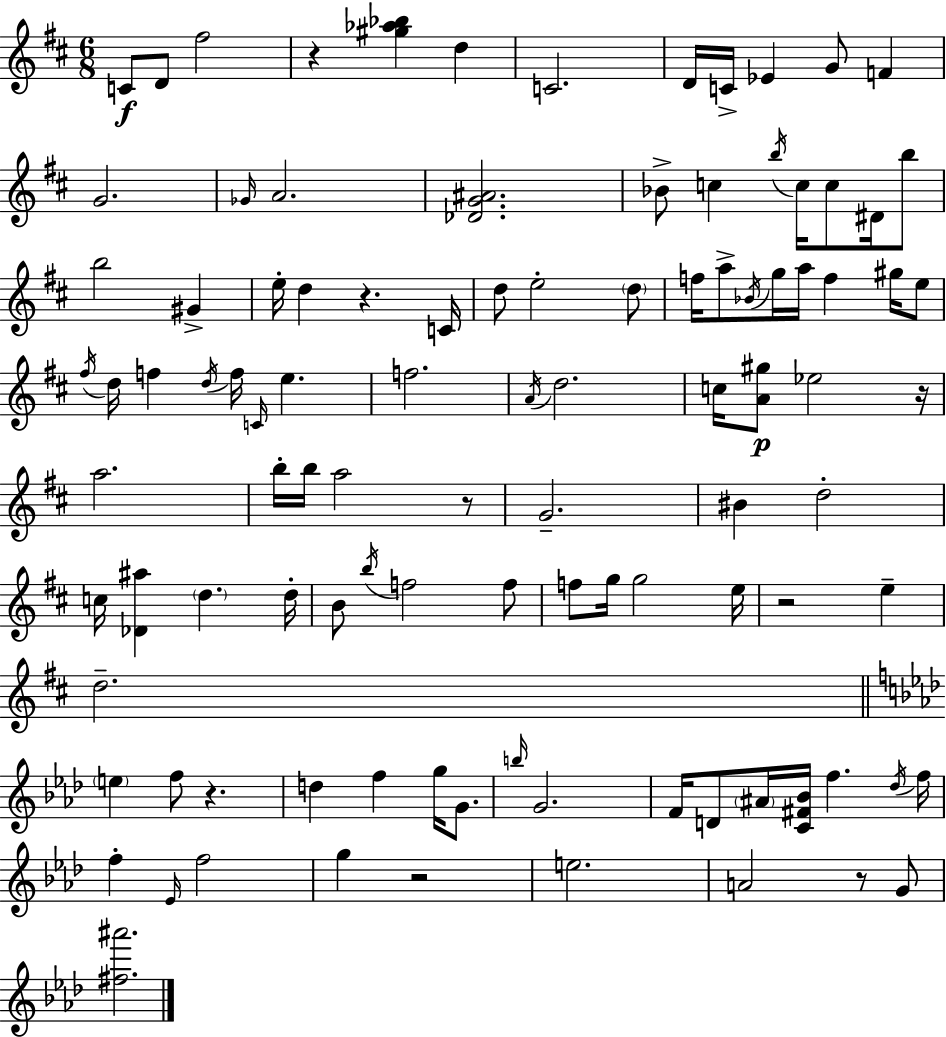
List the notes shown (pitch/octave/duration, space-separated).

C4/e D4/e F#5/h R/q [G#5,Ab5,Bb5]/q D5/q C4/h. D4/s C4/s Eb4/q G4/e F4/q G4/h. {Gb4/s} A4/h. [Db4,G4,A#4]/h. Bb4/e C5/q {B5/s} C5/s C5/e D#4/s B5/e B5/h G#4/q E5/s D5/q R/q. C4/s D5/e E5/h D5/e F5/s A5/e {Bb4/s} G5/s A5/s F5/q G#5/s E5/e {F#5/s} D5/s F5/q {D5/s} F5/s {C4/s} E5/q. F5/h. {A4/s} D5/h. C5/s [A4,G#5]/e Eb5/h R/s A5/h. B5/s B5/s A5/h R/e G4/h. B#4/q D5/h C5/s [Db4,A#5]/q D5/q. D5/s B4/e {B5/s} F5/h F5/e F5/e G5/s G5/h E5/s R/h E5/q D5/h. E5/q F5/e R/q. D5/q F5/q G5/s G4/e. {B5/s} G4/h. F4/s D4/e A#4/s [C4,F#4,Bb4]/s F5/q. {Db5/s} F5/s F5/q {Eb4/s} F5/h G5/q R/h E5/h. A4/h R/e G4/e [F#5,A#6]/h.